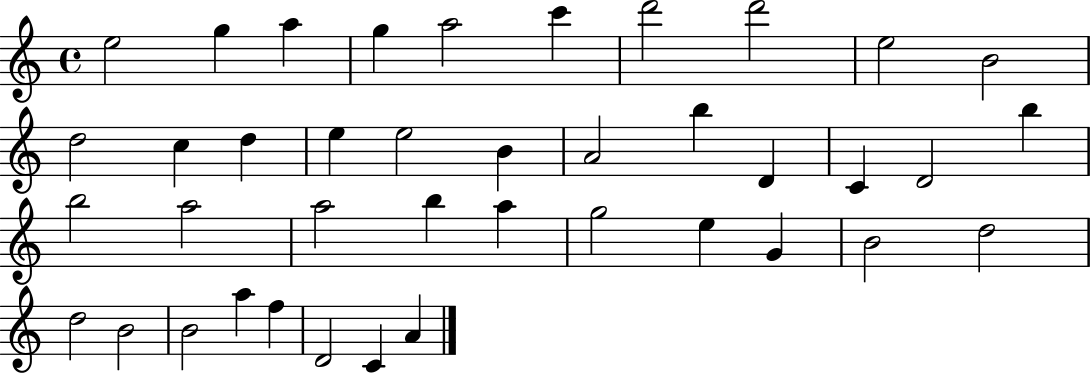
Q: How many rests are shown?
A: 0